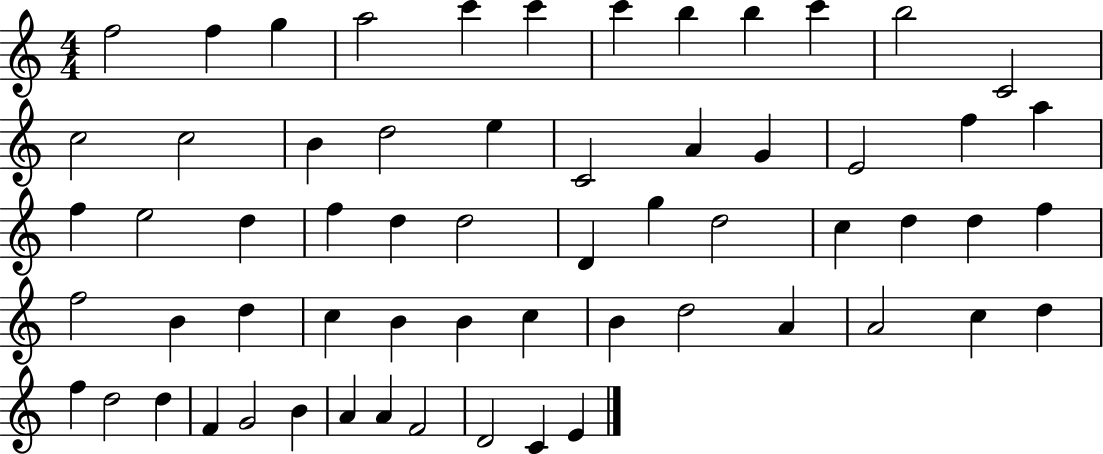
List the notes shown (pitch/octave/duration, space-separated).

F5/h F5/q G5/q A5/h C6/q C6/q C6/q B5/q B5/q C6/q B5/h C4/h C5/h C5/h B4/q D5/h E5/q C4/h A4/q G4/q E4/h F5/q A5/q F5/q E5/h D5/q F5/q D5/q D5/h D4/q G5/q D5/h C5/q D5/q D5/q F5/q F5/h B4/q D5/q C5/q B4/q B4/q C5/q B4/q D5/h A4/q A4/h C5/q D5/q F5/q D5/h D5/q F4/q G4/h B4/q A4/q A4/q F4/h D4/h C4/q E4/q